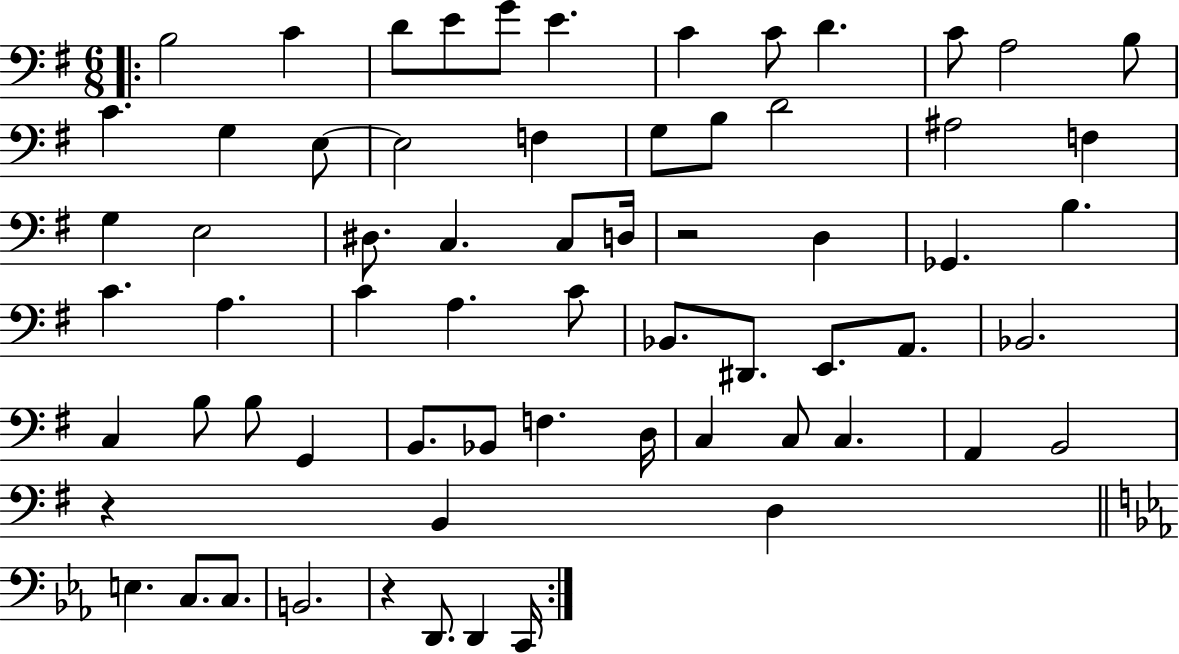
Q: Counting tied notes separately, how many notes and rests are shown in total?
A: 66